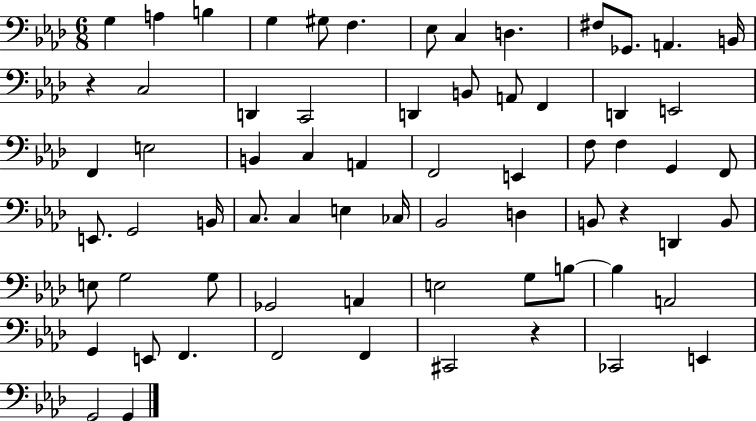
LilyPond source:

{
  \clef bass
  \numericTimeSignature
  \time 6/8
  \key aes \major
  g4 a4 b4 | g4 gis8 f4. | ees8 c4 d4. | fis8 ges,8. a,4. b,16 | \break r4 c2 | d,4 c,2 | d,4 b,8 a,8 f,4 | d,4 e,2 | \break f,4 e2 | b,4 c4 a,4 | f,2 e,4 | f8 f4 g,4 f,8 | \break e,8. g,2 b,16 | c8. c4 e4 ces16 | bes,2 d4 | b,8 r4 d,4 b,8 | \break e8 g2 g8 | ges,2 a,4 | e2 g8 b8~ | b4 a,2 | \break g,4 e,8 f,4. | f,2 f,4 | cis,2 r4 | ces,2 e,4 | \break g,2 g,4 | \bar "|."
}